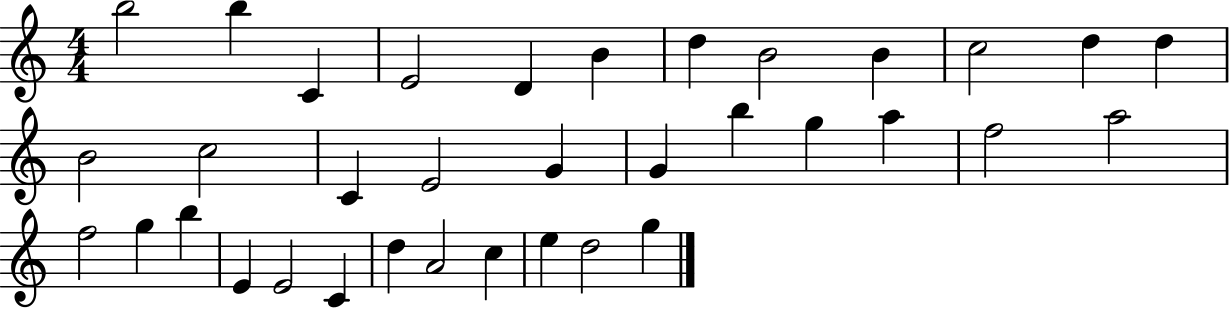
{
  \clef treble
  \numericTimeSignature
  \time 4/4
  \key c \major
  b''2 b''4 c'4 | e'2 d'4 b'4 | d''4 b'2 b'4 | c''2 d''4 d''4 | \break b'2 c''2 | c'4 e'2 g'4 | g'4 b''4 g''4 a''4 | f''2 a''2 | \break f''2 g''4 b''4 | e'4 e'2 c'4 | d''4 a'2 c''4 | e''4 d''2 g''4 | \break \bar "|."
}